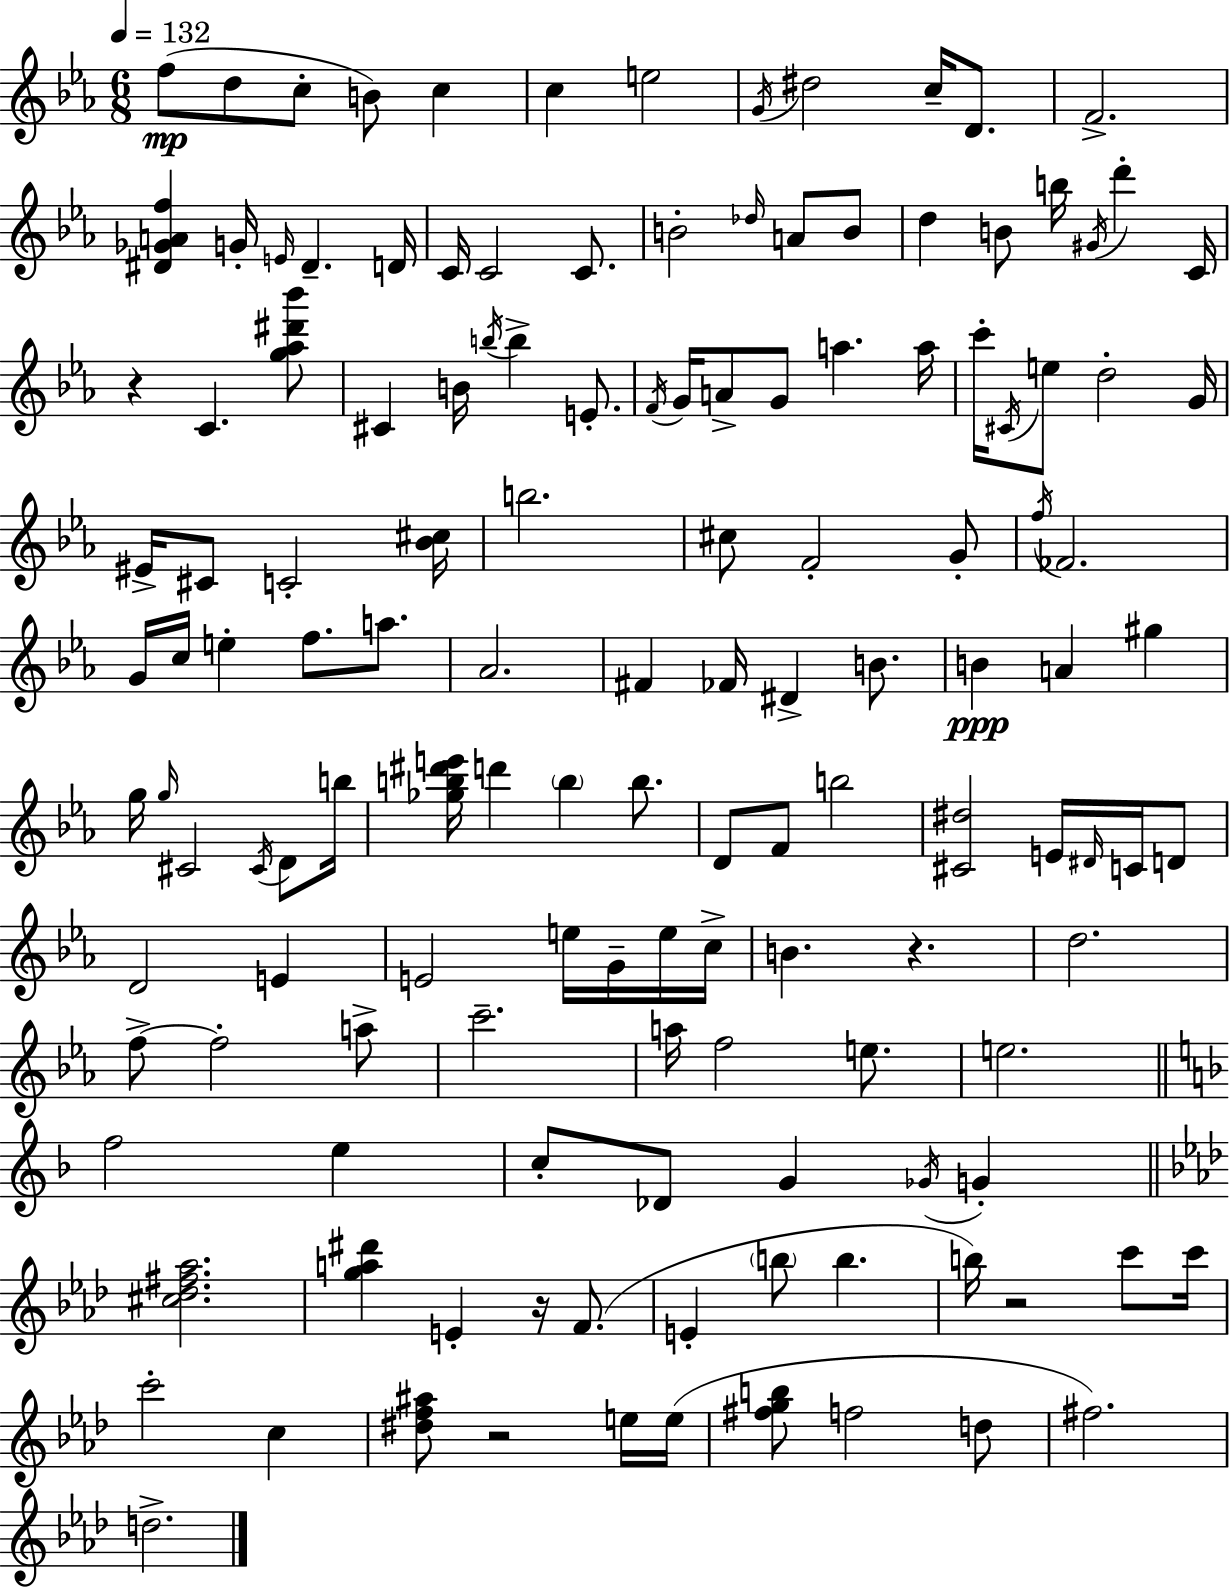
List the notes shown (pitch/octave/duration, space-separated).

F5/e D5/e C5/e B4/e C5/q C5/q E5/h {G4/s} D#5/h C5/s D4/e. F4/h. [D#4,Gb4,A4,F5]/q G4/s {E4/s} D#4/q. D4/s C4/s C4/h C4/e. B4/h {Db5/s} A4/e B4/e D5/q B4/e B5/s {G#4/s} D6/q C4/s R/q C4/q. [G5,Ab5,D#6,Bb6]/e C#4/q B4/s {B5/s} B5/q E4/e. {F4/s} G4/s A4/e G4/e A5/q. A5/s C6/s {C#4/s} E5/e D5/h G4/s E#4/s C#4/e C4/h [Bb4,C#5]/s B5/h. C#5/e F4/h G4/e {F5/s} Fb4/h. G4/s C5/s E5/q F5/e. A5/e. Ab4/h. F#4/q Fb4/s D#4/q B4/e. B4/q A4/q G#5/q G5/s {G5/s} C#4/h {C#4/s} D4/e B5/s [Gb5,B5,D#6,E6]/s D6/q B5/q B5/e. D4/e F4/e B5/h [C#4,D#5]/h E4/s {D#4/s} C4/s D4/e D4/h E4/q E4/h E5/s G4/s E5/s C5/s B4/q. R/q. D5/h. F5/e F5/h A5/e C6/h. A5/s F5/h E5/e. E5/h. F5/h E5/q C5/e Db4/e G4/q {Gb4/s} G4/q [C#5,Db5,F#5,Ab5]/h. [G5,A5,D#6]/q E4/q R/s F4/e. E4/q B5/e B5/q. B5/s R/h C6/e C6/s C6/h C5/q [D#5,F5,A#5]/e R/h E5/s E5/s [F#5,G5,B5]/e F5/h D5/e F#5/h. D5/h.